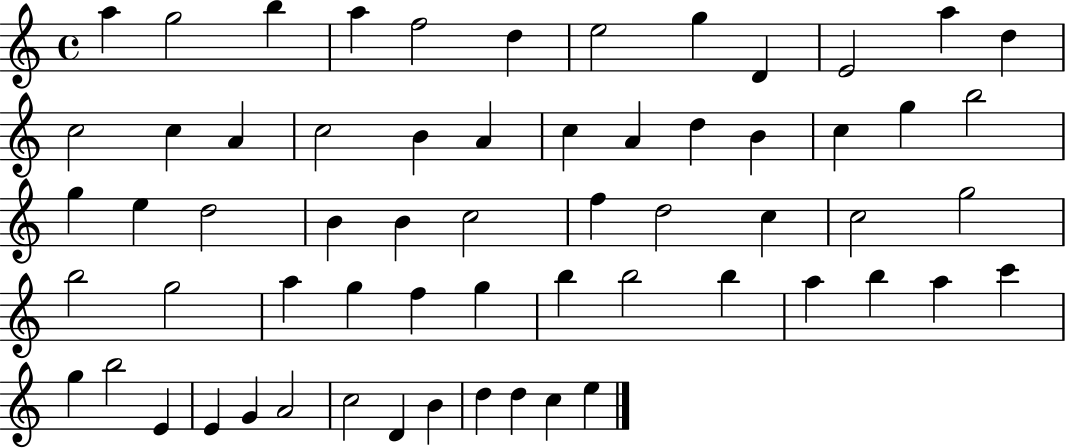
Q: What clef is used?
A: treble